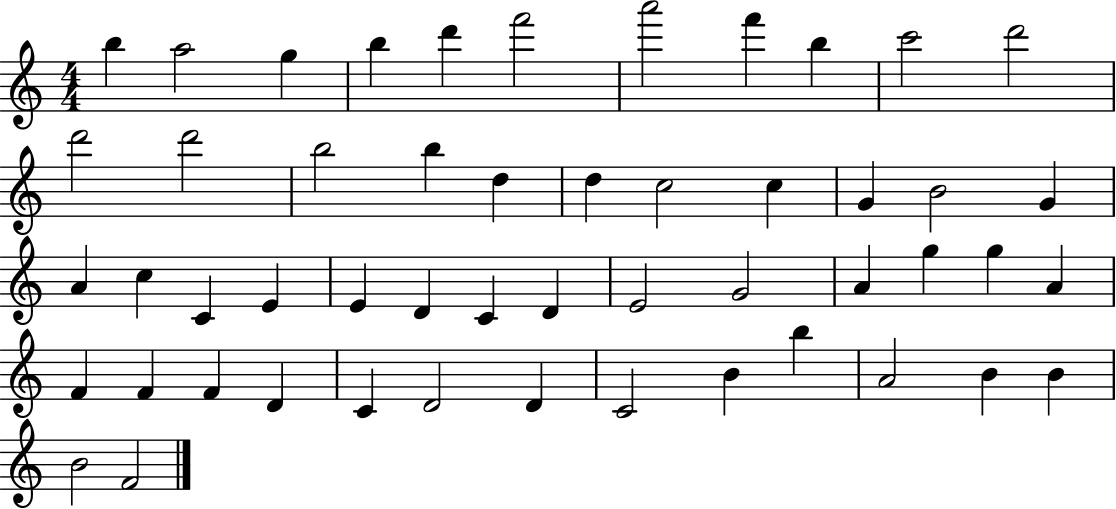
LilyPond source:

{
  \clef treble
  \numericTimeSignature
  \time 4/4
  \key c \major
  b''4 a''2 g''4 | b''4 d'''4 f'''2 | a'''2 f'''4 b''4 | c'''2 d'''2 | \break d'''2 d'''2 | b''2 b''4 d''4 | d''4 c''2 c''4 | g'4 b'2 g'4 | \break a'4 c''4 c'4 e'4 | e'4 d'4 c'4 d'4 | e'2 g'2 | a'4 g''4 g''4 a'4 | \break f'4 f'4 f'4 d'4 | c'4 d'2 d'4 | c'2 b'4 b''4 | a'2 b'4 b'4 | \break b'2 f'2 | \bar "|."
}